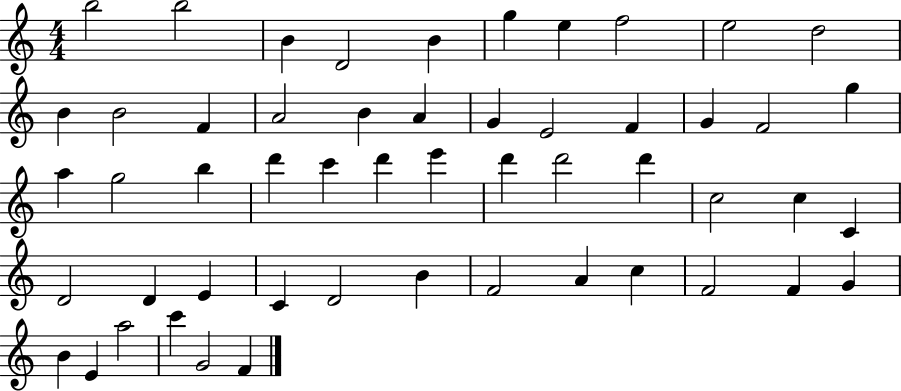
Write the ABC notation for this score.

X:1
T:
M:4/4
L:1/8
K:C
b4 b4 | B2 D4 B2 | g2 e2 f4 | e4 d4 |
B2 B4 F2 | A4 B2 A2 | G2 E4 F2 | G2 F4 g2 |
a2 g4 b2 | d'2 c'2 d'2 e'2 | d'2 d'4 d'2 | c4 c2 C2 |
D4 D2 E2 | C2 D4 B2 | F4 A2 c2 | F4 F2 G2 |
B2 E2 a4 | c'2 G4 F2 |]